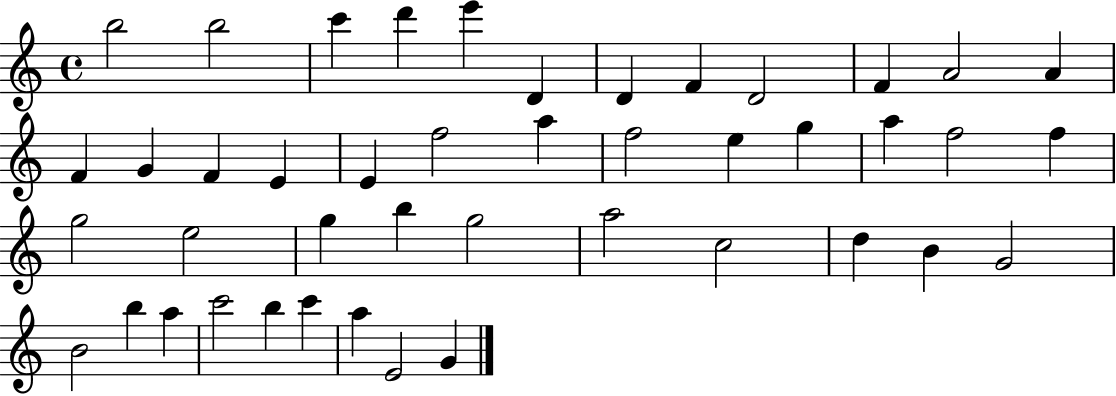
B5/h B5/h C6/q D6/q E6/q D4/q D4/q F4/q D4/h F4/q A4/h A4/q F4/q G4/q F4/q E4/q E4/q F5/h A5/q F5/h E5/q G5/q A5/q F5/h F5/q G5/h E5/h G5/q B5/q G5/h A5/h C5/h D5/q B4/q G4/h B4/h B5/q A5/q C6/h B5/q C6/q A5/q E4/h G4/q